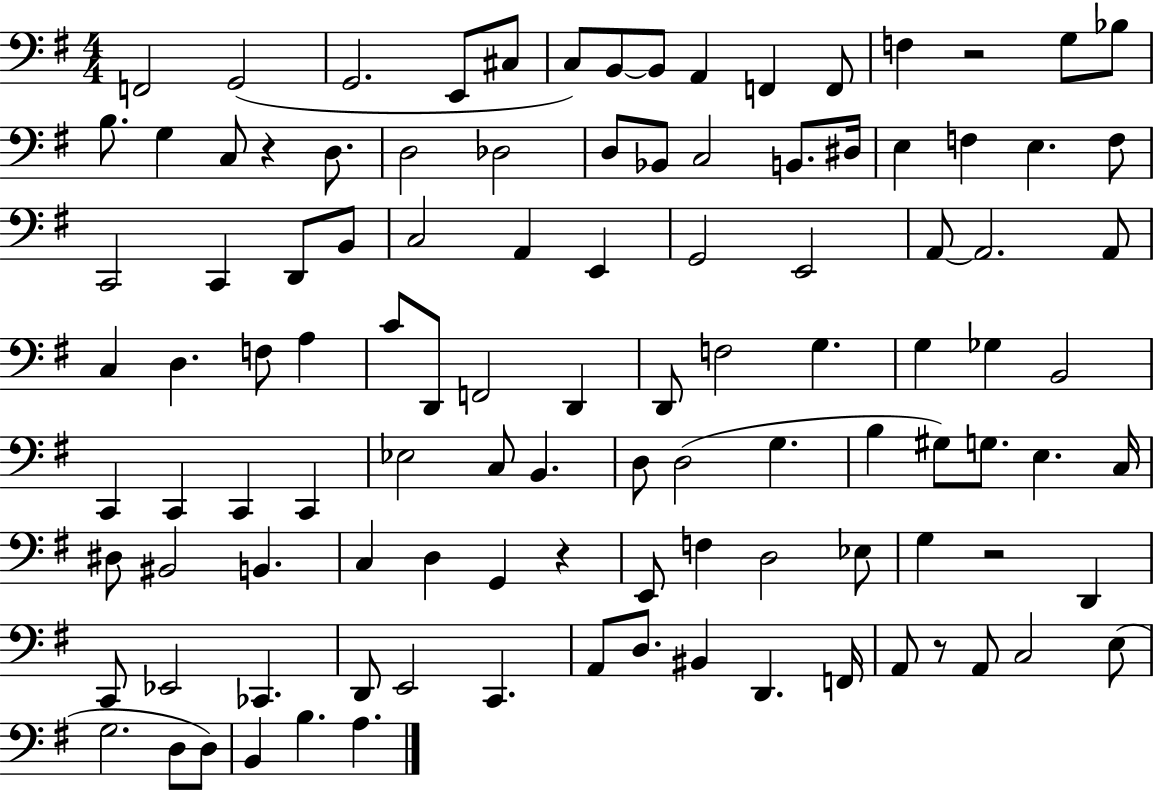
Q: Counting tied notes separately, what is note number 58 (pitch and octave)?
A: C2